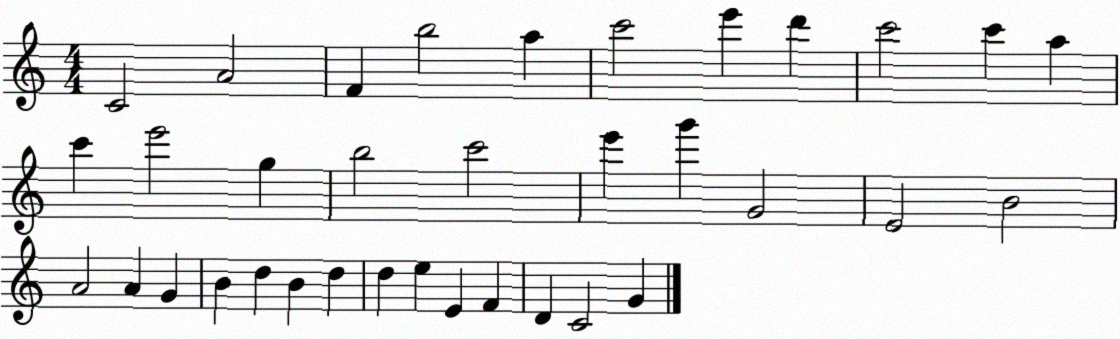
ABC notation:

X:1
T:
M:4/4
L:1/8
K:C
C4 A4 | F2 b4 a2 | c'4 e'2 d'2 | c'4 c'2 a2 |
c'2 e'4 g2 | b4 c'4 | e'2 g'2 G4 | E4 B4 |
A4 A2 G2 | B2 d2 B2 d2 | d2 e2 E2 F2 | D2 C4 G2 |]